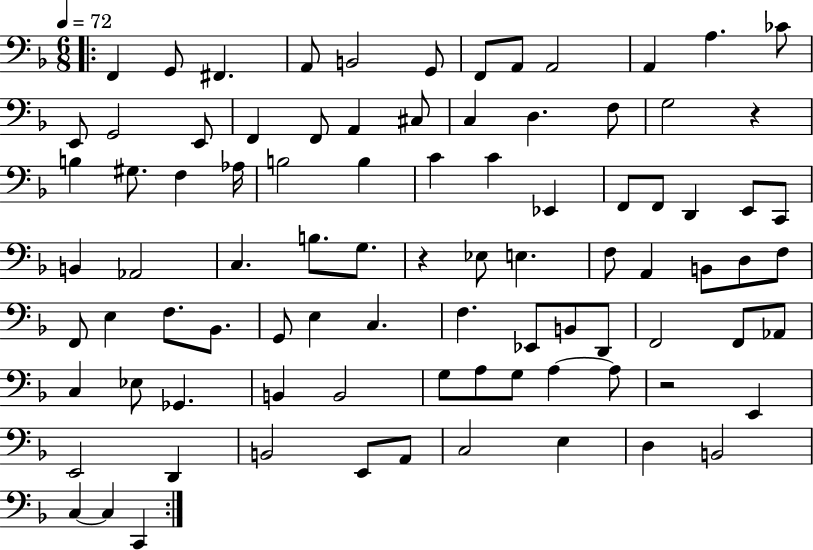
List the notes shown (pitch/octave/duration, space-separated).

F2/q G2/e F#2/q. A2/e B2/h G2/e F2/e A2/e A2/h A2/q A3/q. Cb4/e E2/e G2/h E2/e F2/q F2/e A2/q C#3/e C3/q D3/q. F3/e G3/h R/q B3/q G#3/e. F3/q Ab3/s B3/h B3/q C4/q C4/q Eb2/q F2/e F2/e D2/q E2/e C2/e B2/q Ab2/h C3/q. B3/e. G3/e. R/q Eb3/e E3/q. F3/e A2/q B2/e D3/e F3/e F2/e E3/q F3/e. Bb2/e. G2/e E3/q C3/q. F3/q. Eb2/e B2/e D2/e F2/h F2/e Ab2/e C3/q Eb3/e Gb2/q. B2/q B2/h G3/e A3/e G3/e A3/q A3/e R/h E2/q E2/h D2/q B2/h E2/e A2/e C3/h E3/q D3/q B2/h C3/q C3/q C2/q